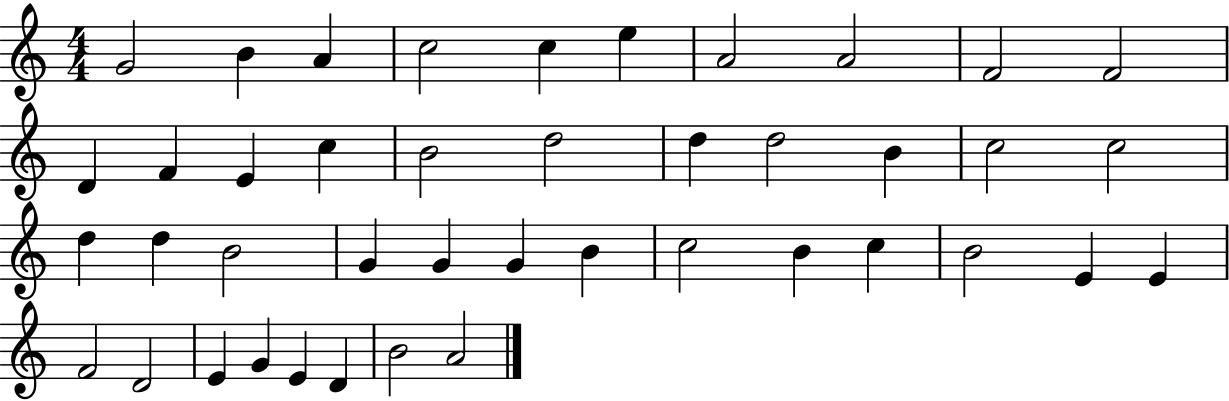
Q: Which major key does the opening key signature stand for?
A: C major